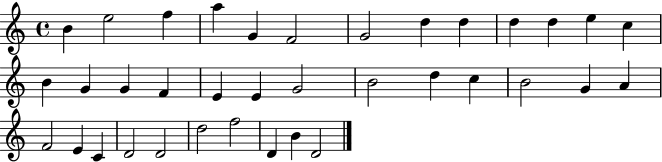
{
  \clef treble
  \time 4/4
  \defaultTimeSignature
  \key c \major
  b'4 e''2 f''4 | a''4 g'4 f'2 | g'2 d''4 d''4 | d''4 d''4 e''4 c''4 | \break b'4 g'4 g'4 f'4 | e'4 e'4 g'2 | b'2 d''4 c''4 | b'2 g'4 a'4 | \break f'2 e'4 c'4 | d'2 d'2 | d''2 f''2 | d'4 b'4 d'2 | \break \bar "|."
}